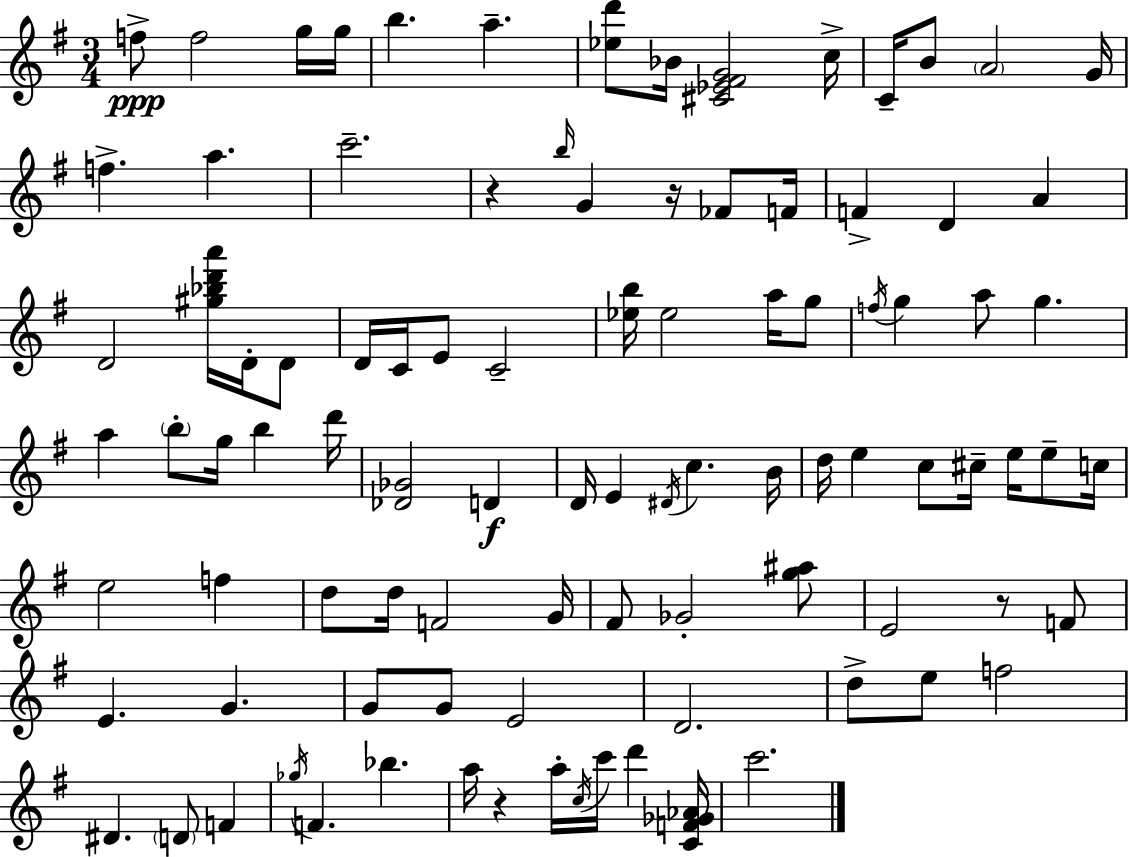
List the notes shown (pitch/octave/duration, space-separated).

F5/e F5/h G5/s G5/s B5/q. A5/q. [Eb5,D6]/e Bb4/s [C#4,Eb4,F#4,G4]/h C5/s C4/s B4/e A4/h G4/s F5/q. A5/q. C6/h. R/q {B5/s} G4/q R/s Fb4/e F4/s F4/q D4/q A4/q D4/h [G#5,Bb5,D6,A6]/s D4/s D4/e D4/s C4/s E4/e C4/h [Eb5,B5]/s Eb5/h A5/s G5/e {F5/s} G5/q A5/e G5/q. A5/q B5/e G5/s B5/q D6/s [Db4,Gb4]/h D4/q D4/s E4/q {D#4/s} C5/q. B4/s D5/s E5/q C5/e C#5/s E5/s E5/e C5/s E5/h F5/q D5/e D5/s F4/h G4/s F#4/e Gb4/h [G5,A#5]/e E4/h R/e F4/e E4/q. G4/q. G4/e G4/e E4/h D4/h. D5/e E5/e F5/h D#4/q. D4/e F4/q {Gb5/s} F4/q. Bb5/q. A5/s R/q A5/s {C5/s} C6/s D6/q [C4,F4,Gb4,Ab4]/s C6/h.